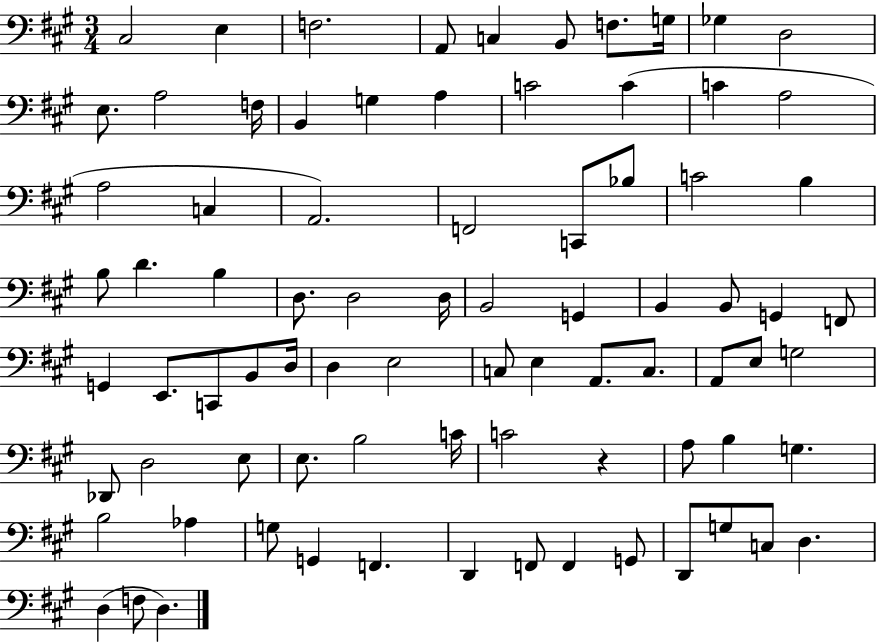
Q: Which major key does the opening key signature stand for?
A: A major